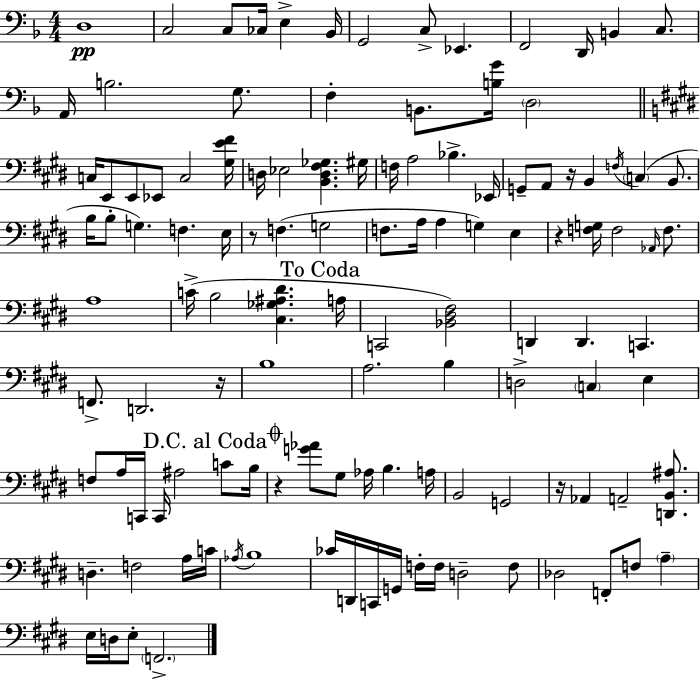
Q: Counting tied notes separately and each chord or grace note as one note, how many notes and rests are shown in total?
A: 119